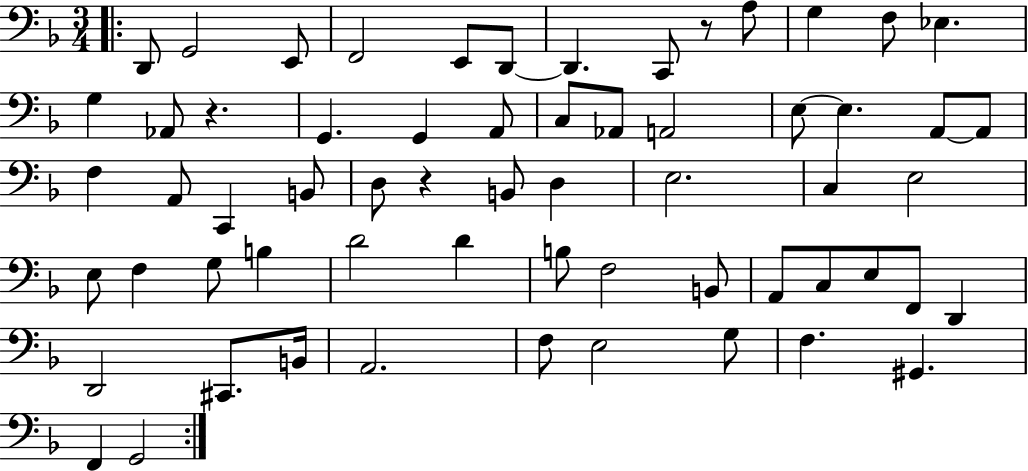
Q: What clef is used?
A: bass